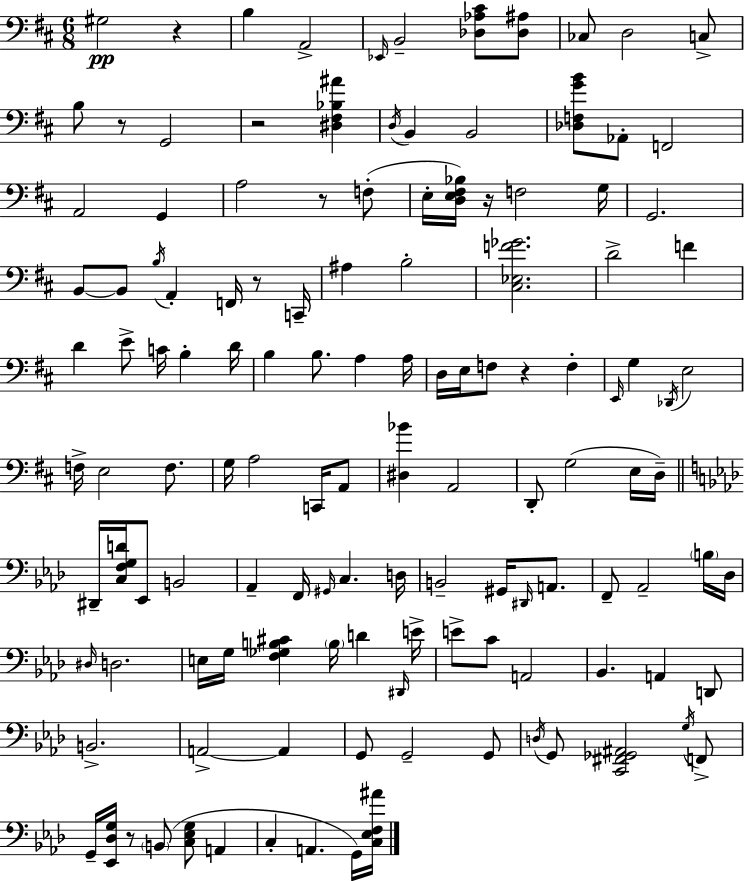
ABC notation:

X:1
T:
M:6/8
L:1/8
K:D clef=bass
!pp!^G,4 z2 | B,2 !accent!A,,4 | {_E,,/2} !tenuto!B,,4 [_D,_A,C] [_D,^A,] | _C, D,4 !accent!=C, |
B, z G,,4 | z4 [^D,F,_B,^A]2 | {/D,/2} B,,2 B,,4 | [_D,=F,GB] ._A,, =F,,4 |
A,,4 G,,2 | A,4 z (.=F, | .E,/2 [D,E,F,_B,]/2) z/2 =F,4 G,/2 | G,,6 |
B,,- B,, {/B,/2} .A,,2 =F,,/2 z !tenuto!=C,,/2 | ^A,2 .B,4 | [C,_E,=F_G]6 | !accent!D4 =F2 |
D2 !accent!E =C/2 .B,2 D/2 | B,2 B,3/2 A,2 A,/2 | D,/2 E,/2 =F, z2 .=F,2 | {E,,/2} G,2 {/_D,,/2} E,4 |
!accent!=F,/2 E,4 =F,3/2 | G,/2 A,4 =C,,/2 A,, | [^D,_B]2 A,,4 | .D,, (G,4 E,/2 !tenuto!D,/2) ||
K:Ab clef=bass
!tenuto!^D,,/2 [C,F,G,=D]/2 E,, =B,,4 | !tenuto!A,,2 F,,/2 {^G,,/2} C,3 =D,/2 | !tenuto!=B,,4 ^G,,/2 {^D,,/2} =A,,3/2 | !tenuto!F,, !tenuto!A,,4 =B,/2 D,/2 |
{^D,/2} =D,6 | =E,/2 G,/2 [F,_G,=B,^C]2 =B,/2 =D2 {^D,,/2} !accent!=E/2 | !accent!=E C =A,,4 | B,,3 =A,,2 =D,, |
!accent!=B,,6 | !accent!=A,,4- =A,,2 | G,, !tenuto!G,,4 G,, | {/=D,/2} G,, [C,,^F,,_G,,^A,,]4 {/=G,/2} !accent!=F,, |
!tenuto!G,,/2 [E,,D,G,]/2 z (=B,, [C,E,G,] =A,,2 | .C,2 =A,,3 G,,/2) [C,E,F,^A]/2 |]